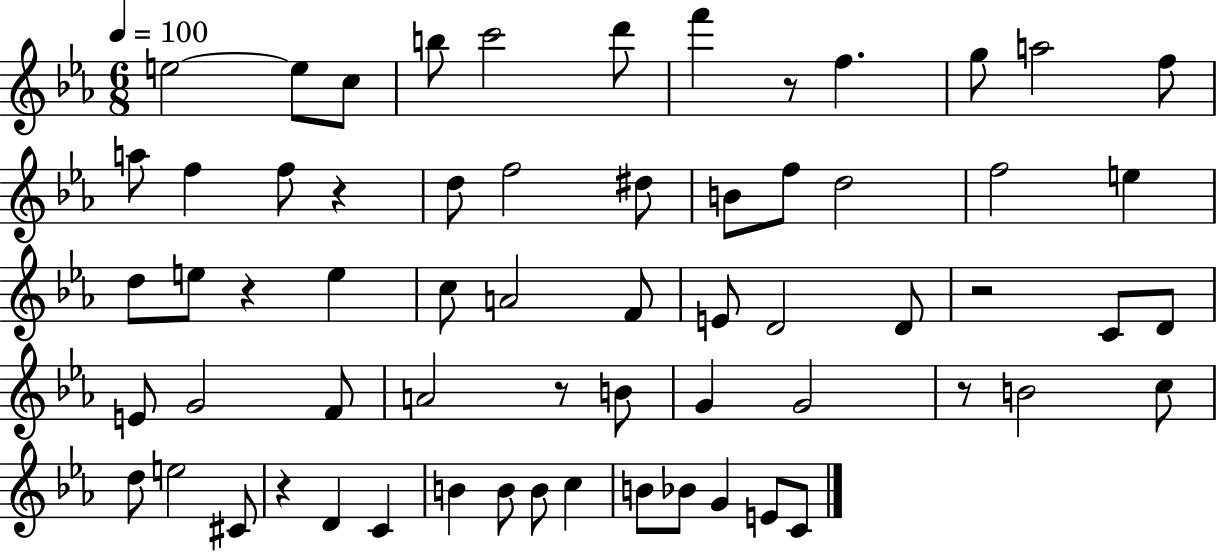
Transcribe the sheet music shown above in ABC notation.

X:1
T:
M:6/8
L:1/8
Q:1/4=100
K:Eb
=e4- =e c | =b c'4 d' | f'2 z f3 | g =a4 f |
=a f2 f z2 | d f4 ^d | =B f d4 | f4 =e2 |
d =e z2 =e2 | c =A4 F | =E D4 D | z4 C D |
=E G4 F | =A4 z =B | G2 G4 | z =B4 c |
d =e4 ^C | z2 D2 C2 | =B2 =B =B c2 | =B _B G2 =E C |]